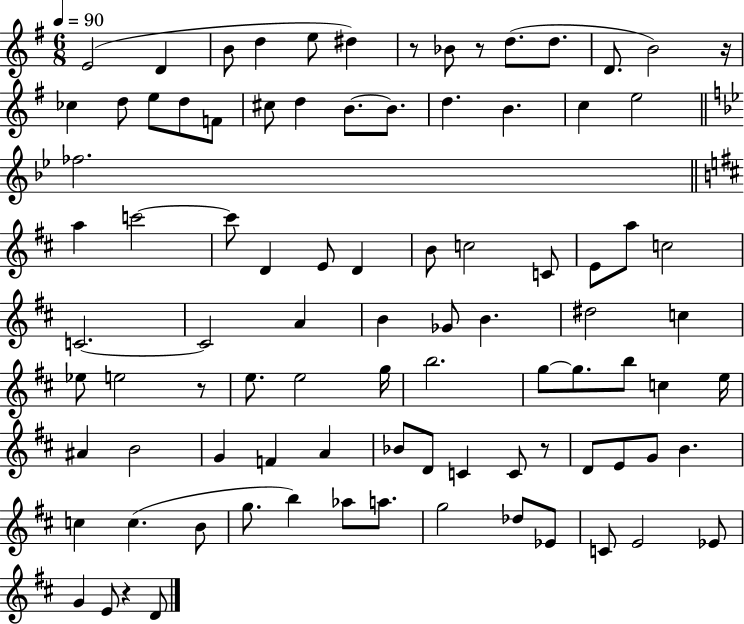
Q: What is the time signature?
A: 6/8